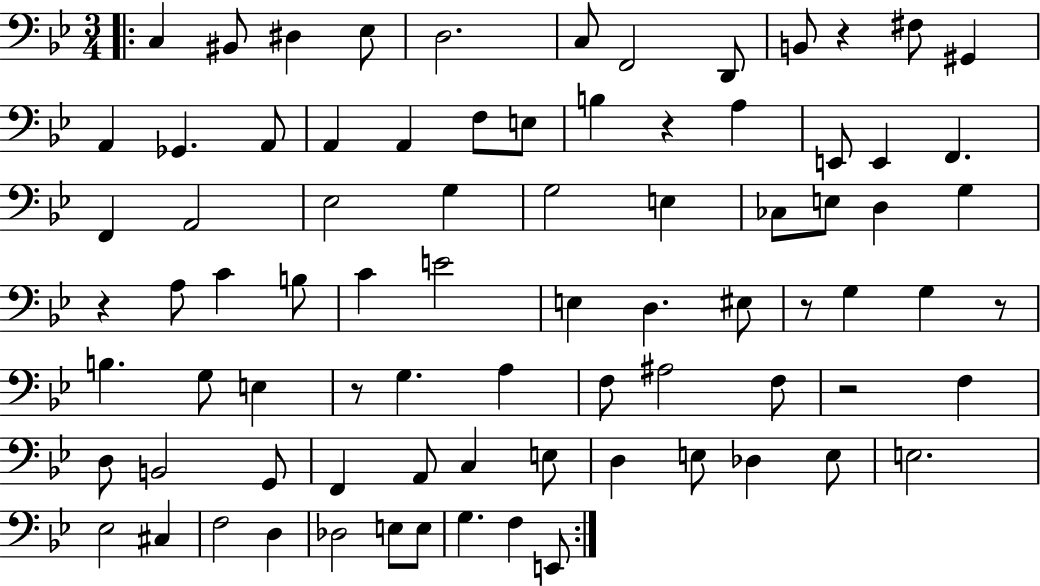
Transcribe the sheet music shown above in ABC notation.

X:1
T:
M:3/4
L:1/8
K:Bb clef=bass
|: C,2 ^B,, ^D,2 E, | D,6 | C, F,,4 D,, | =B,, z2 ^F, ^G,,2 |
A,,2 _G,,3 A,, | A,,2 A,,2 F, =E, | =B,2 z2 A,2 | =E,, =E,,2 F,,3 |
F,,2 A,,4 | E,4 G,2 | G,4 =E,2 | _C, =E, D,2 G,2 |
z2 A, C2 =B, | C2 =E4 | =E,2 D,3 ^E, | z G,2 G,2 z |
=B,3 G, =E,2 | z G,3 A,2 | F, ^A,4 F, | z4 F,2 |
D, =B,,4 G,, | F,,2 A,, C,2 =E, | D,2 =E, _D,2 =E, | =E,6 |
E,4 ^C,2 | F,4 D,2 | _D,4 =E, =E, | G,3 F,2 =E,, :|